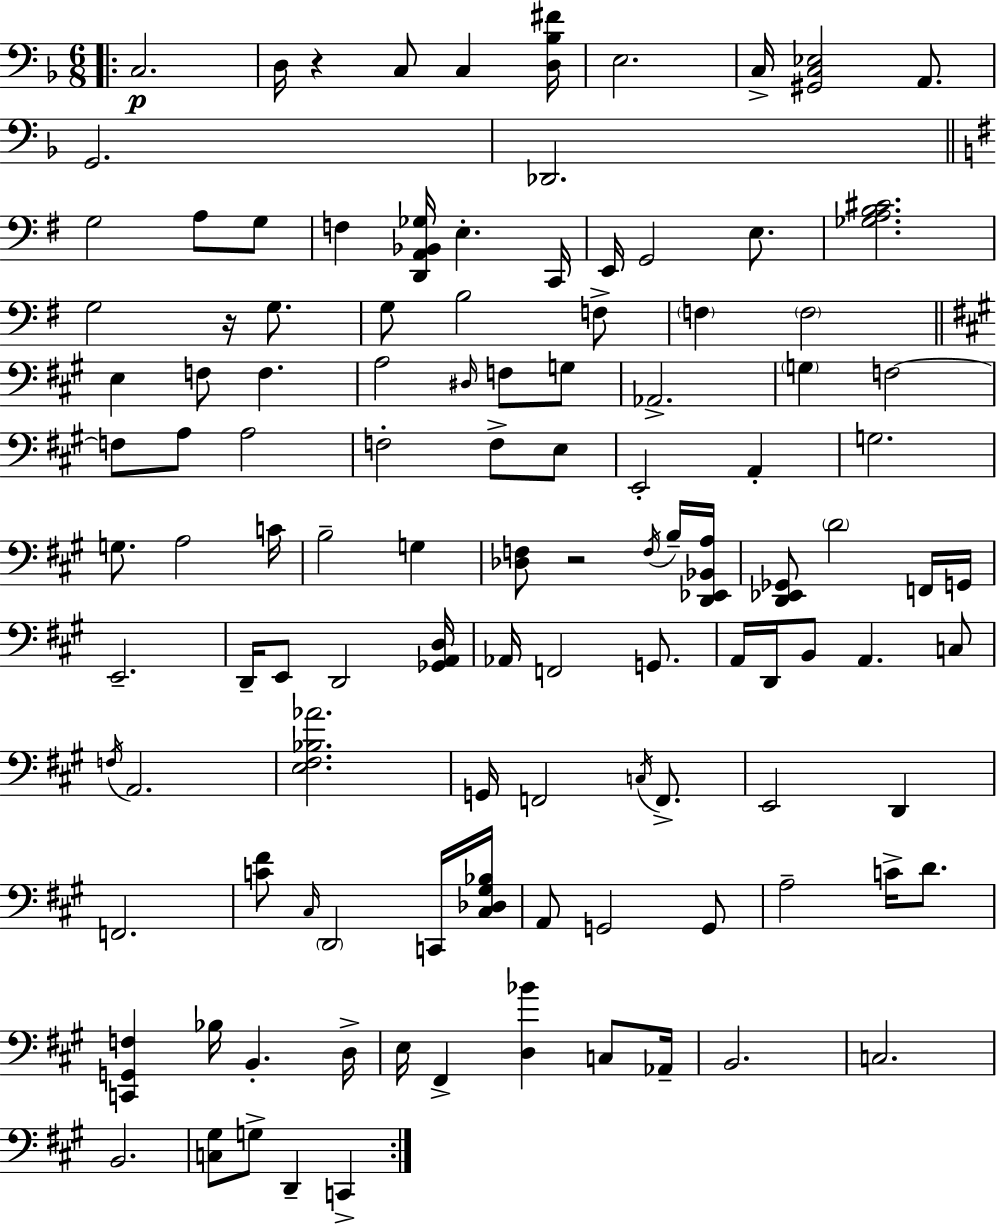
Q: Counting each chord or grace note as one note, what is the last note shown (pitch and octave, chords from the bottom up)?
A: C2